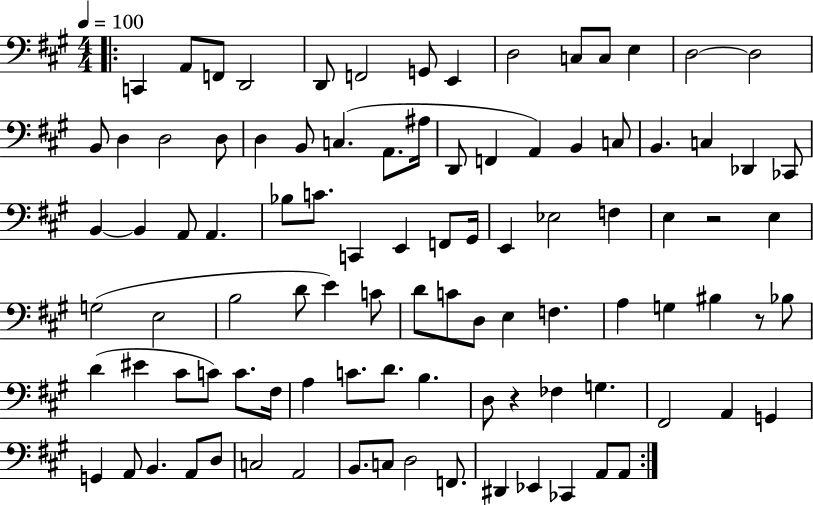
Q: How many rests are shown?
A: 3